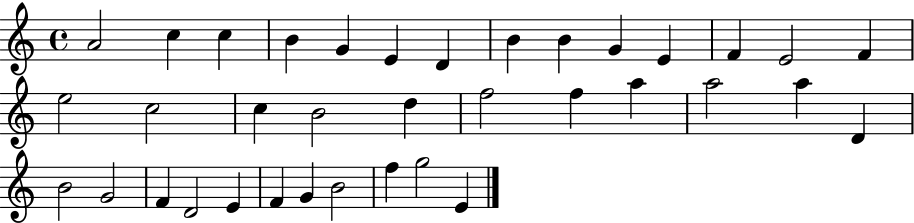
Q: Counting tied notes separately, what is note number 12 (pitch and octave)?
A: F4